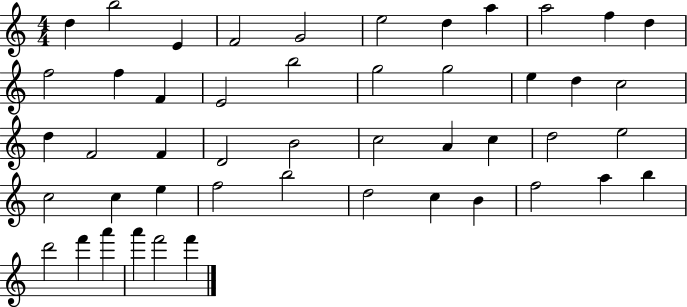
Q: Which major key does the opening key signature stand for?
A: C major